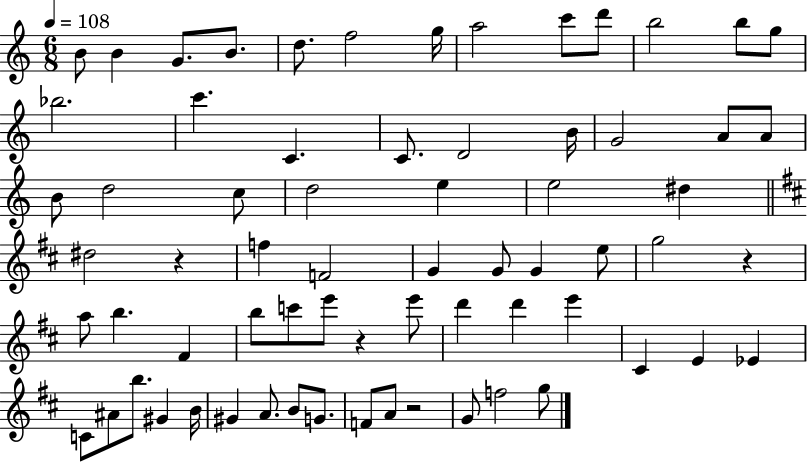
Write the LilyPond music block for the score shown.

{
  \clef treble
  \numericTimeSignature
  \time 6/8
  \key c \major
  \tempo 4 = 108
  b'8 b'4 g'8. b'8. | d''8. f''2 g''16 | a''2 c'''8 d'''8 | b''2 b''8 g''8 | \break bes''2. | c'''4. c'4. | c'8. d'2 b'16 | g'2 a'8 a'8 | \break b'8 d''2 c''8 | d''2 e''4 | e''2 dis''4 | \bar "||" \break \key d \major dis''2 r4 | f''4 f'2 | g'4 g'8 g'4 e''8 | g''2 r4 | \break a''8 b''4. fis'4 | b''8 c'''8 e'''8 r4 e'''8 | d'''4 d'''4 e'''4 | cis'4 e'4 ees'4 | \break c'8 ais'8 b''8. gis'4 b'16 | gis'4 a'8. b'8 g'8. | f'8 a'8 r2 | g'8 f''2 g''8 | \break \bar "|."
}